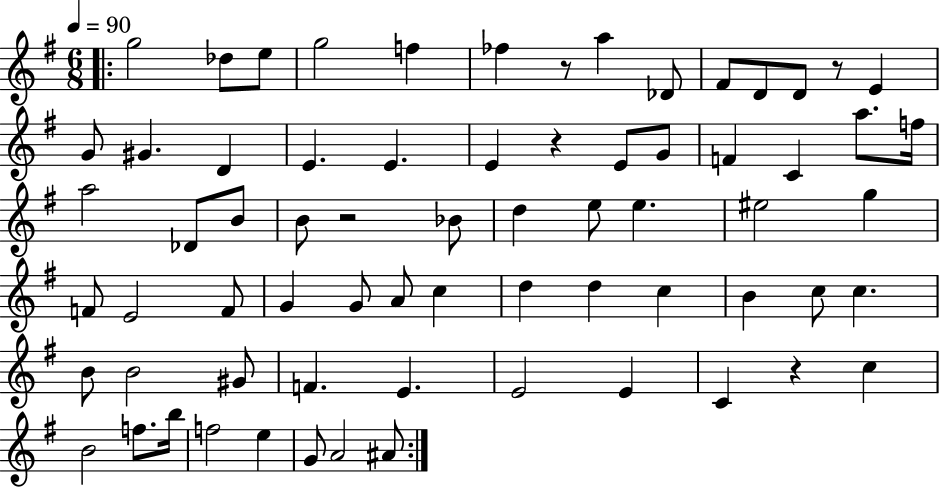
G5/h Db5/e E5/e G5/h F5/q Fb5/q R/e A5/q Db4/e F#4/e D4/e D4/e R/e E4/q G4/e G#4/q. D4/q E4/q. E4/q. E4/q R/q E4/e G4/e F4/q C4/q A5/e. F5/s A5/h Db4/e B4/e B4/e R/h Bb4/e D5/q E5/e E5/q. E#5/h G5/q F4/e E4/h F4/e G4/q G4/e A4/e C5/q D5/q D5/q C5/q B4/q C5/e C5/q. B4/e B4/h G#4/e F4/q. E4/q. E4/h E4/q C4/q R/q C5/q B4/h F5/e. B5/s F5/h E5/q G4/e A4/h A#4/e